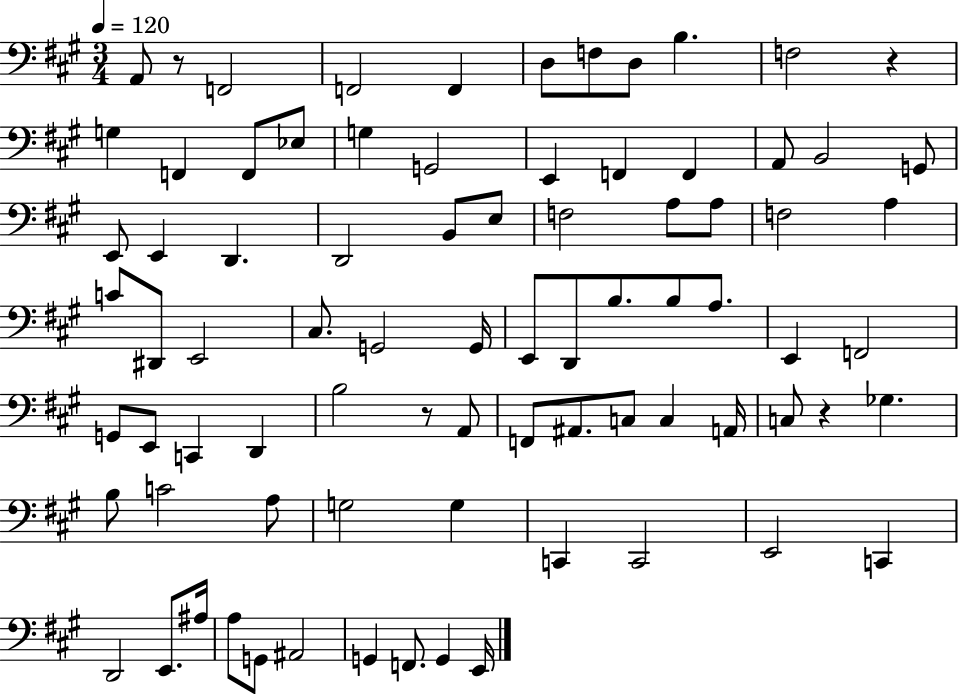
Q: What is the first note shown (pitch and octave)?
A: A2